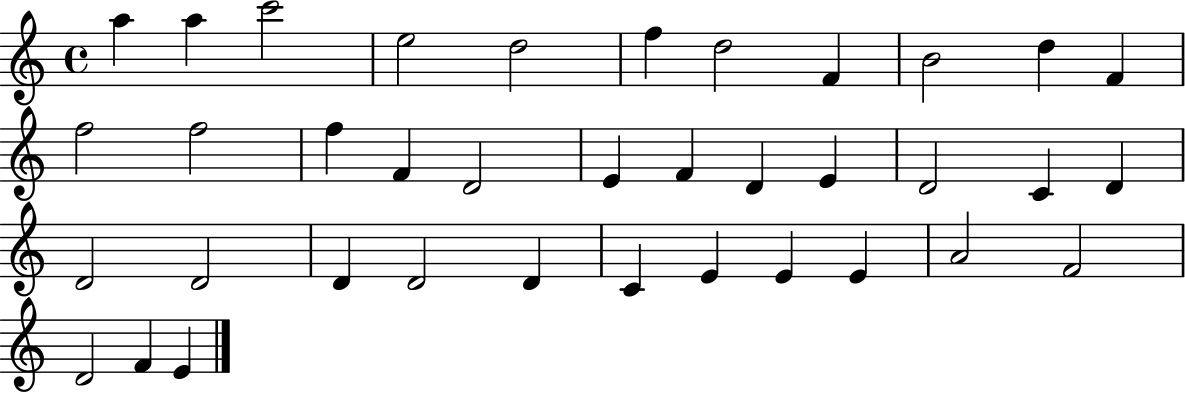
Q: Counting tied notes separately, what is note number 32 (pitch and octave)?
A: E4